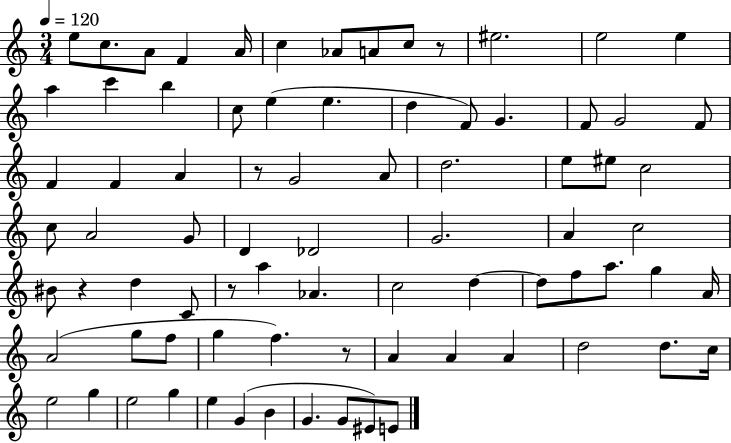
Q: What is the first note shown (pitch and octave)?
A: E5